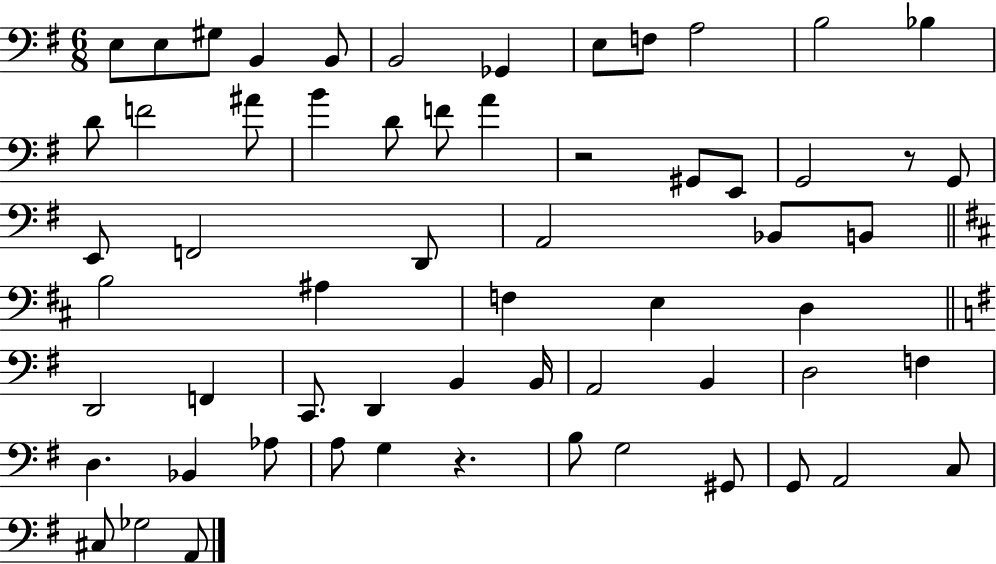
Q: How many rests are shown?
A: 3